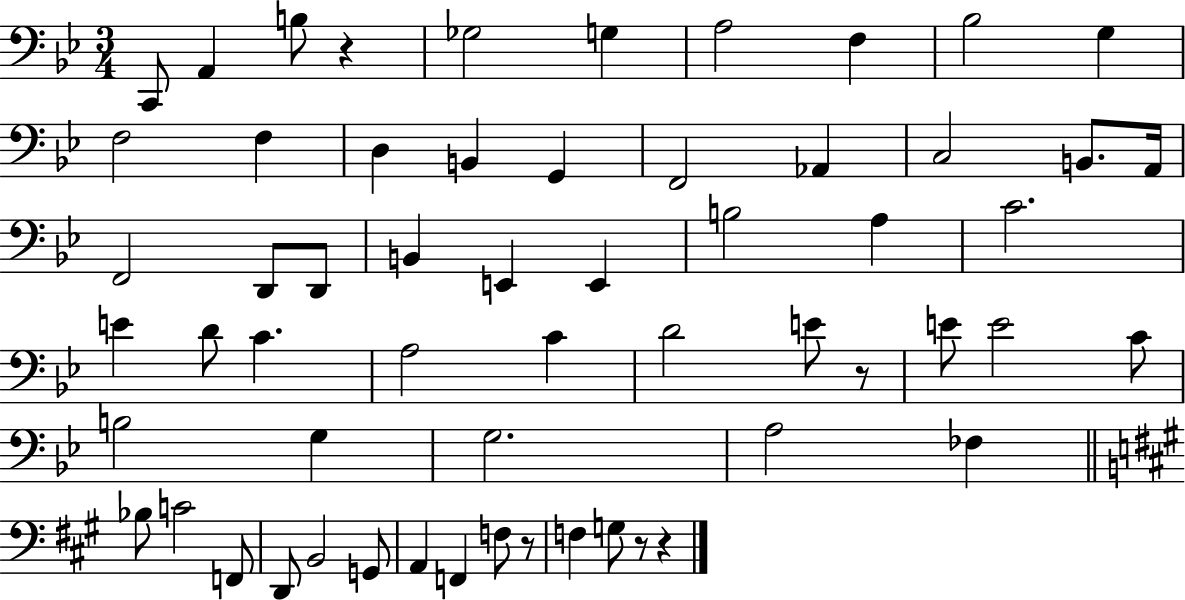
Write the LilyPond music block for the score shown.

{
  \clef bass
  \numericTimeSignature
  \time 3/4
  \key bes \major
  c,8 a,4 b8 r4 | ges2 g4 | a2 f4 | bes2 g4 | \break f2 f4 | d4 b,4 g,4 | f,2 aes,4 | c2 b,8. a,16 | \break f,2 d,8 d,8 | b,4 e,4 e,4 | b2 a4 | c'2. | \break e'4 d'8 c'4. | a2 c'4 | d'2 e'8 r8 | e'8 e'2 c'8 | \break b2 g4 | g2. | a2 fes4 | \bar "||" \break \key a \major bes8 c'2 f,8 | d,8 b,2 g,8 | a,4 f,4 f8 r8 | f4 g8 r8 r4 | \break \bar "|."
}